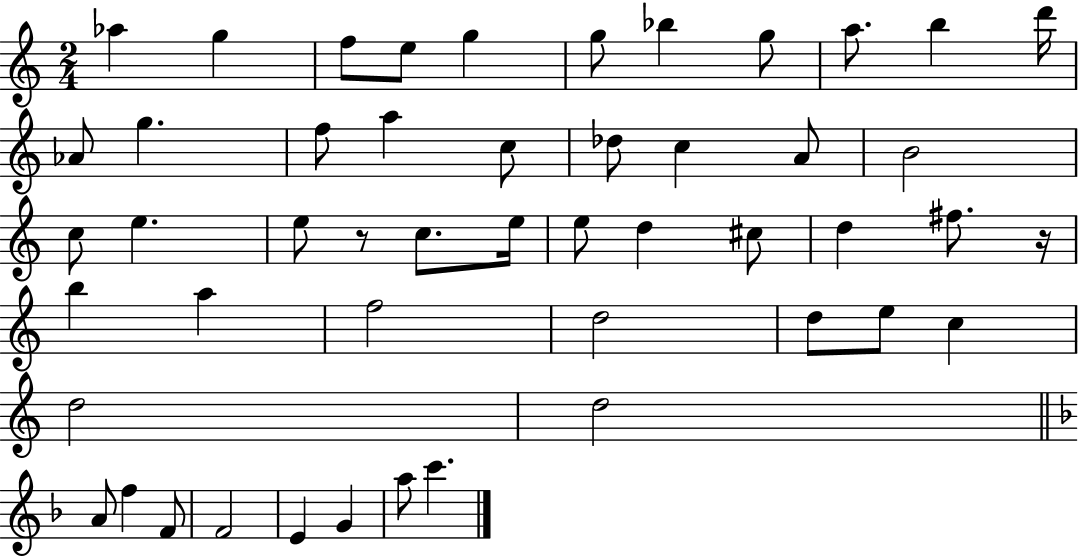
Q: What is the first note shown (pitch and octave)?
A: Ab5